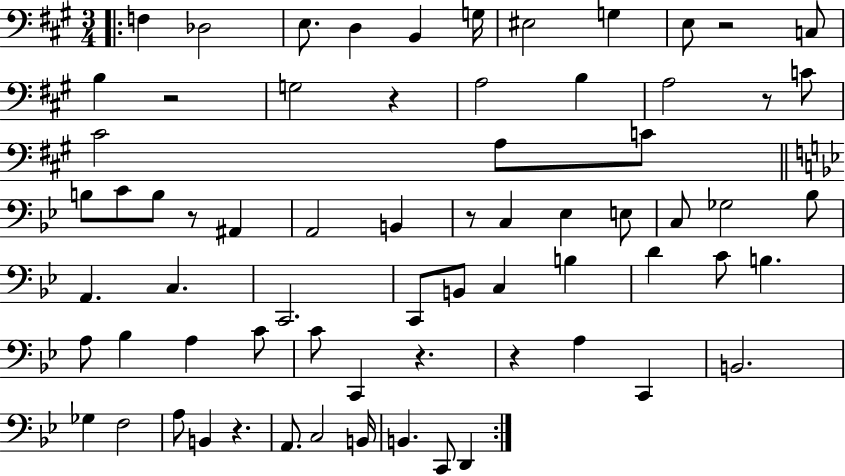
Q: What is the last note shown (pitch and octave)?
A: D2